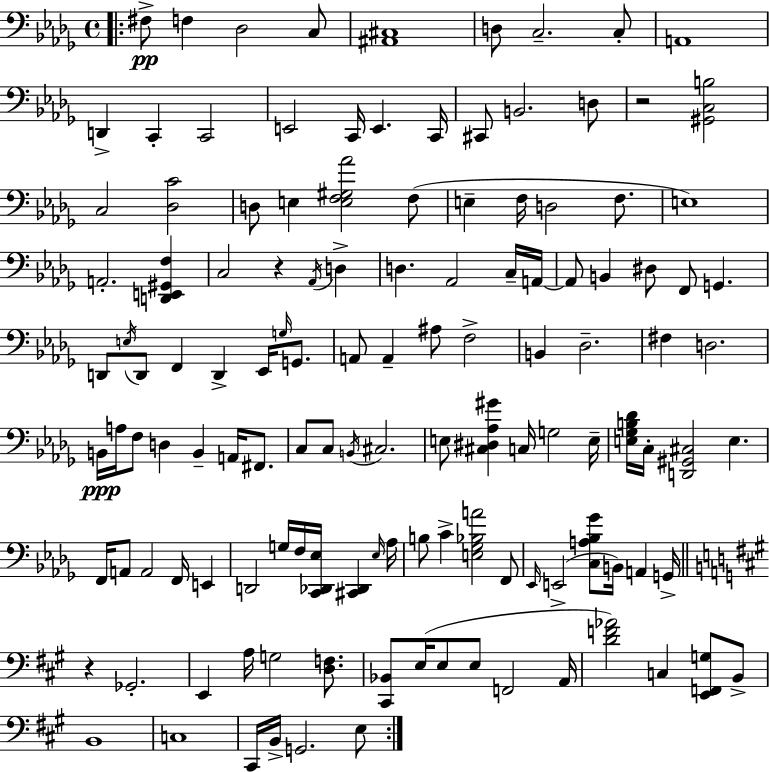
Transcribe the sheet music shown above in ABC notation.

X:1
T:
M:C
L:1/8
K:Bbm clef=bass
|: !pp!!accent!^F, =F,2 D,4 C, | [^A,,^C,]8 | =D, !tenuto!C,6 .C, | =A,,8 |
!accent!=D,,2 .C,,2 C,,4 | =E,,4 C,,/2 =E,,3 C,,/2 | ^C,, =B,,6 =D, | z4 [^G,,C,=B,]4 |
C,4 [D,C]4 | =D, =E,2 [=E,F,^G,A]4 (F, | !tenuto!=E,2 F,/2 =D,4 F,3/2 | =E,8) |
.=A,,6 [=D,,=E,,^G,,F,]2 | C,4 z2 {/A,,/2} !accent!=D,2 | =D,3 A,,4 !tenuto!C,/2 =A,,/2- | =A,, =B,,2 ^D, F,, =G,,3 |
=D,, {/=E,/2} =D,, F,,2 !accent!=D,,2 _E,,/2 {=G,/2} =G,,3/2 | =A,, !tenuto!=A,,2 ^A, !accent!F,4 | =B,,2 !tenuto!D,6 | ^F,2 =D,6 |
!ppp!=B,,/2 =A,/2 F, =D,2 !tenuto!=B,,2 =A,,/2 ^F,,3/2 | C, C, {/=B,,/2} ^C,6 | =E, [^C,^D,A,^G]2 =C,/2 =G,4 !tenuto!=E,/2 | [=E,G,=B,D]/2 .C,/2 [=D,,^G,,^C,]4 =E,3 |
F,,/2 =A,, =A,,4 F,,/2 =E,,2 | =D,,4 =G,/2 F,/2 [C,,_D,,E,]/2 [^C,,_D,,]2 {E,/2} A,/2 | =B, !accent!C2 [=E,G,_B,=A]4 F,, | {E,,/2} (!accent!=E,,4 [C,=A,B,G] =B,,/2) =A,,2 !accent!=G,,/2 ||
K:A clef=bass
z2 ._G,,6 | E,,2 A,/2 =G,4 [D,=F,]3/2 | [C,,_B,,] (E,/2 E, E, =F,,4 A,,/2 | [D=F_A]4) =C,2 [E,,=F,,=G,] !accent!B,, |
B,,8 | =C,8 | C,,/2 !accent!B,,/2 =G,,6 E, :|